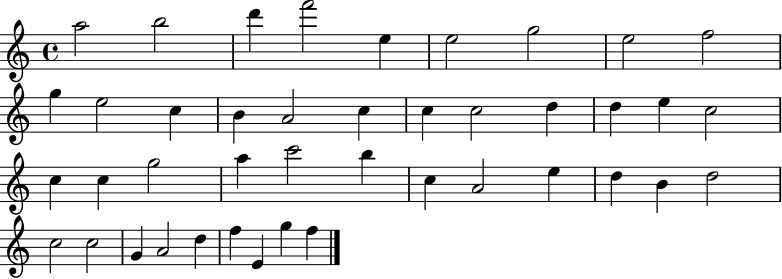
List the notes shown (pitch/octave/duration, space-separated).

A5/h B5/h D6/q F6/h E5/q E5/h G5/h E5/h F5/h G5/q E5/h C5/q B4/q A4/h C5/q C5/q C5/h D5/q D5/q E5/q C5/h C5/q C5/q G5/h A5/q C6/h B5/q C5/q A4/h E5/q D5/q B4/q D5/h C5/h C5/h G4/q A4/h D5/q F5/q E4/q G5/q F5/q